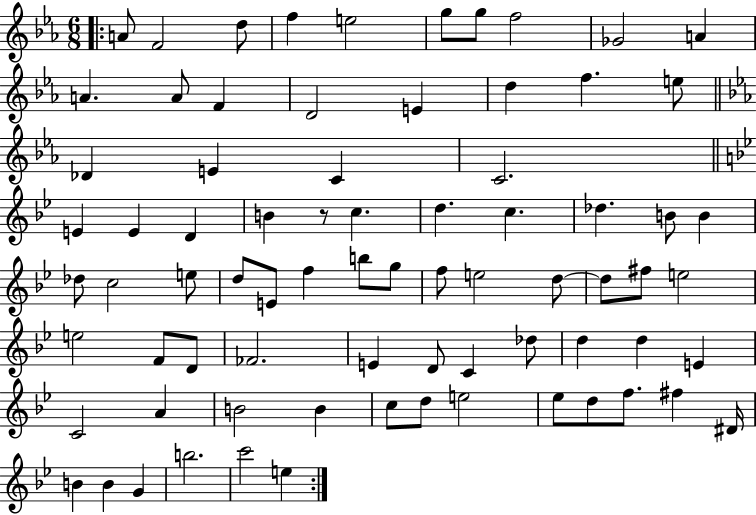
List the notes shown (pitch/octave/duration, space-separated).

A4/e F4/h D5/e F5/q E5/h G5/e G5/e F5/h Gb4/h A4/q A4/q. A4/e F4/q D4/h E4/q D5/q F5/q. E5/e Db4/q E4/q C4/q C4/h. E4/q E4/q D4/q B4/q R/e C5/q. D5/q. C5/q. Db5/q. B4/e B4/q Db5/e C5/h E5/e D5/e E4/e F5/q B5/e G5/e F5/e E5/h D5/e D5/e F#5/e E5/h E5/h F4/e D4/e Fb4/h. E4/q D4/e C4/q Db5/e D5/q D5/q E4/q C4/h A4/q B4/h B4/q C5/e D5/e E5/h Eb5/e D5/e F5/e. F#5/q D#4/s B4/q B4/q G4/q B5/h. C6/h E5/q